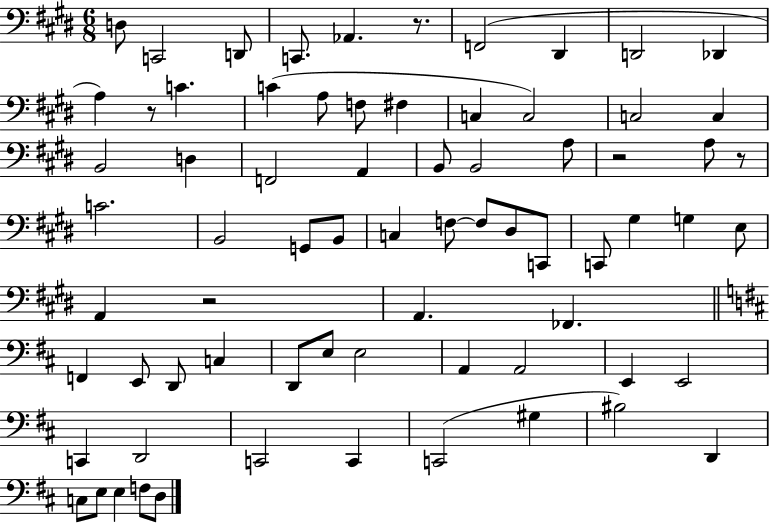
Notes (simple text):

D3/e C2/h D2/e C2/e. Ab2/q. R/e. F2/h D#2/q D2/h Db2/q A3/q R/e C4/q. C4/q A3/e F3/e F#3/q C3/q C3/h C3/h C3/q B2/h D3/q F2/h A2/q B2/e B2/h A3/e R/h A3/e R/e C4/h. B2/h G2/e B2/e C3/q F3/e F3/e D#3/e C2/e C2/e G#3/q G3/q E3/e A2/q R/h A2/q. Fb2/q. F2/q E2/e D2/e C3/q D2/e E3/e E3/h A2/q A2/h E2/q E2/h C2/q D2/h C2/h C2/q C2/h G#3/q B#3/h D2/q C3/e E3/e E3/q F3/e D3/e